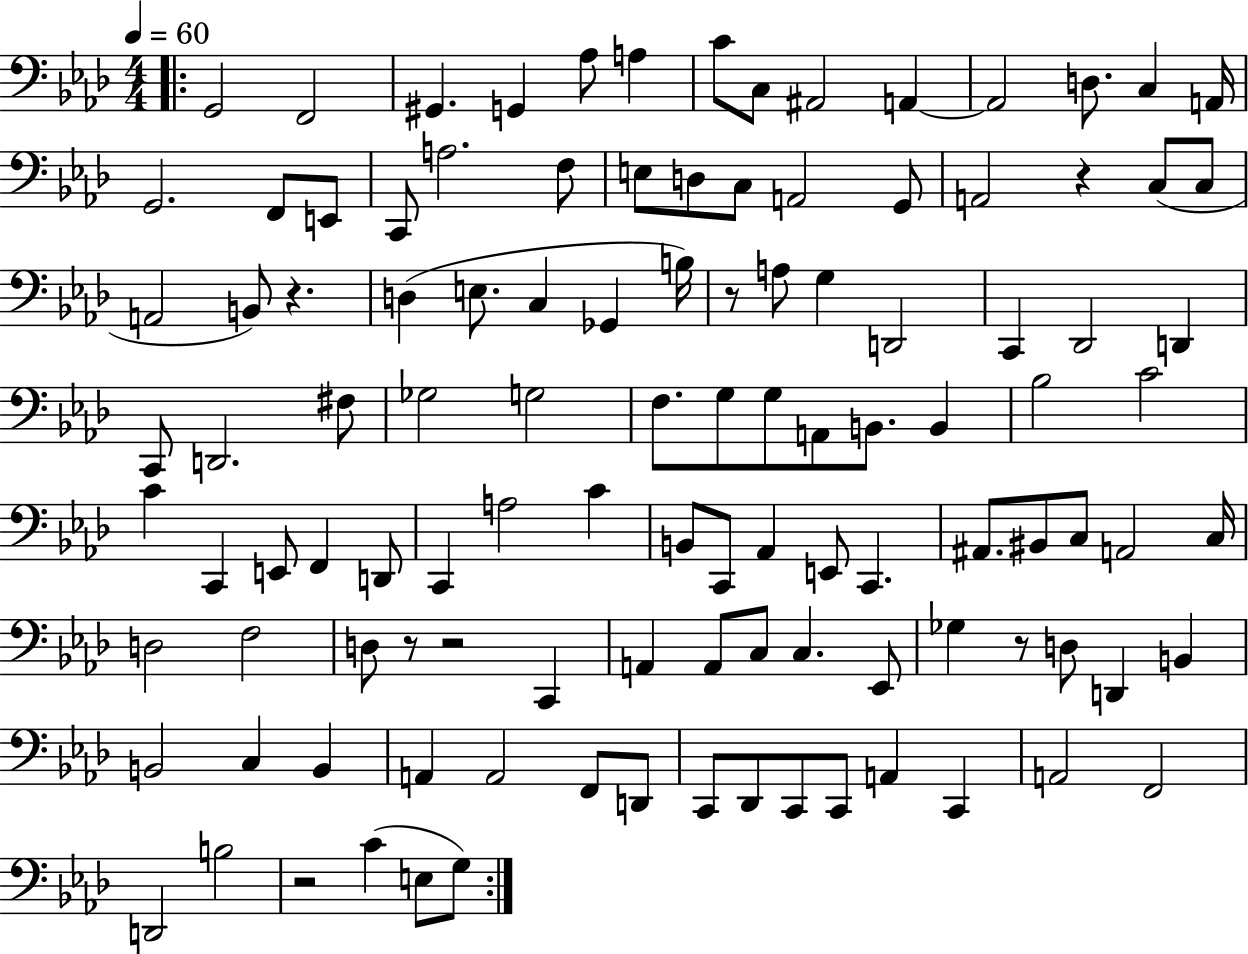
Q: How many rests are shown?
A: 7